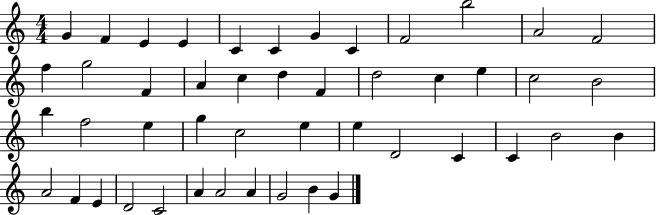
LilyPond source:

{
  \clef treble
  \numericTimeSignature
  \time 4/4
  \key c \major
  g'4 f'4 e'4 e'4 | c'4 c'4 g'4 c'4 | f'2 b''2 | a'2 f'2 | \break f''4 g''2 f'4 | a'4 c''4 d''4 f'4 | d''2 c''4 e''4 | c''2 b'2 | \break b''4 f''2 e''4 | g''4 c''2 e''4 | e''4 d'2 c'4 | c'4 b'2 b'4 | \break a'2 f'4 e'4 | d'2 c'2 | a'4 a'2 a'4 | g'2 b'4 g'4 | \break \bar "|."
}